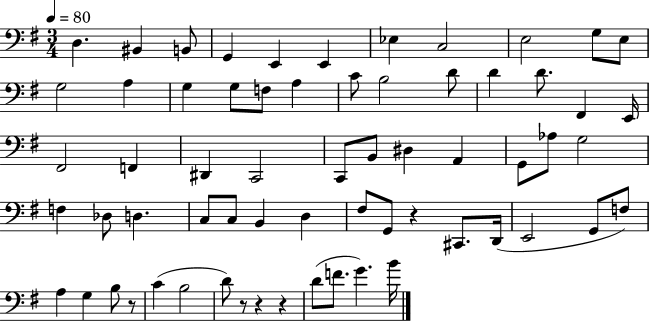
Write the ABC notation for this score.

X:1
T:
M:3/4
L:1/8
Q:1/4=80
K:G clef=bass
D,3 ^B,,2 =B,, | G,,2 E,,2 E,,2 | _E,2 C,4 | E,4 G, E, |
G,4 A,2 | G,2 G, =F, A,2 | C B,4 D | D2 D3/2 F,,2 E,,/2 |
F,,4 =F,,2 | ^D,,2 C,,4 | C,, B,, ^D,2 A,,2 | G,, _A, G,4 |
=F,2 _D, =D,3 | C, C, B,,2 D,2 | F, G,, z2 ^C,,3/2 (D,,/2 | E,,4 G,, =F,) |
A,2 G,2 B, z | (C2 B,4 | D) z z2 z2 | (D =F3/2 G3) B/2 |]